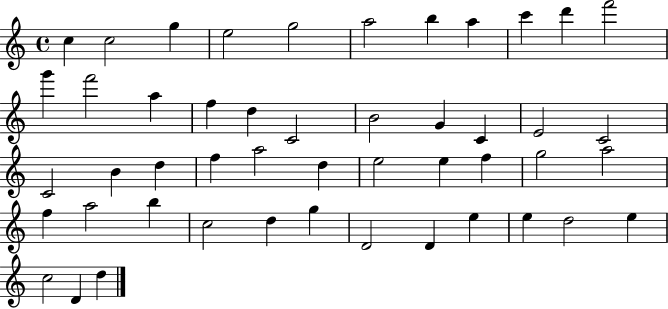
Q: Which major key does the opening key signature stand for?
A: C major